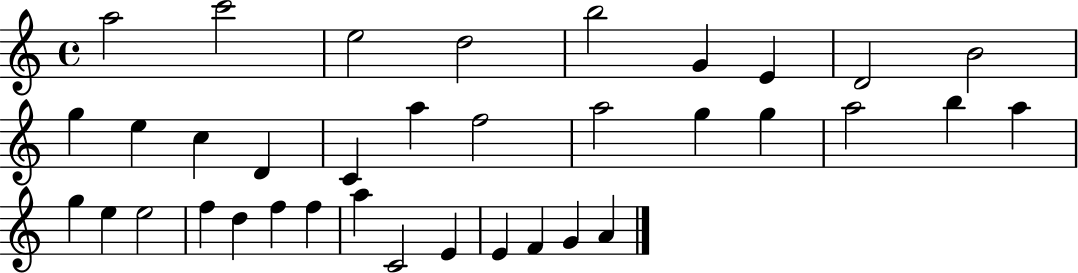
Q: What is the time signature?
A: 4/4